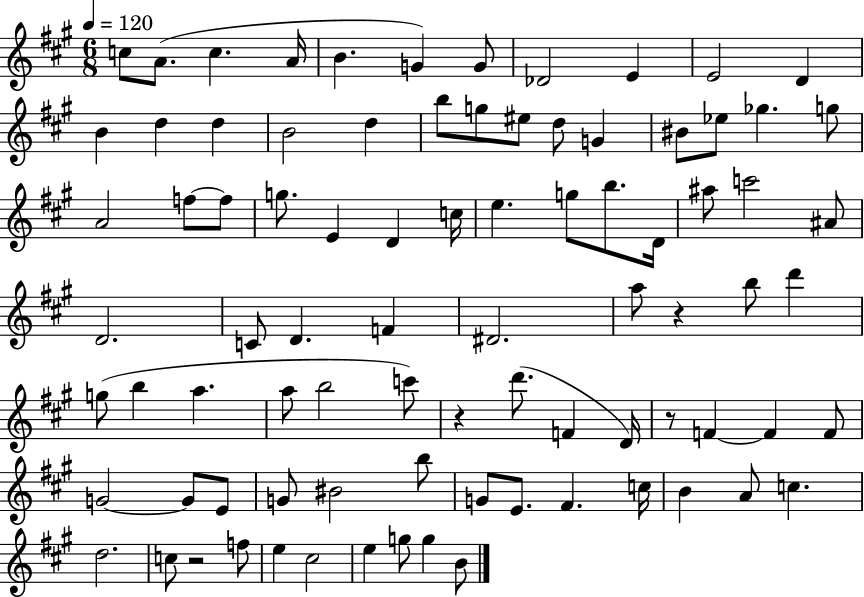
C5/e A4/e. C5/q. A4/s B4/q. G4/q G4/e Db4/h E4/q E4/h D4/q B4/q D5/q D5/q B4/h D5/q B5/e G5/e E#5/e D5/e G4/q B#4/e Eb5/e Gb5/q. G5/e A4/h F5/e F5/e G5/e. E4/q D4/q C5/s E5/q. G5/e B5/e. D4/s A#5/e C6/h A#4/e D4/h. C4/e D4/q. F4/q D#4/h. A5/e R/q B5/e D6/q G5/e B5/q A5/q. A5/e B5/h C6/e R/q D6/e. F4/q D4/s R/e F4/q F4/q F4/e G4/h G4/e E4/e G4/e B#4/h B5/e G4/e E4/e. F#4/q. C5/s B4/q A4/e C5/q. D5/h. C5/e R/h F5/e E5/q C#5/h E5/q G5/e G5/q B4/e